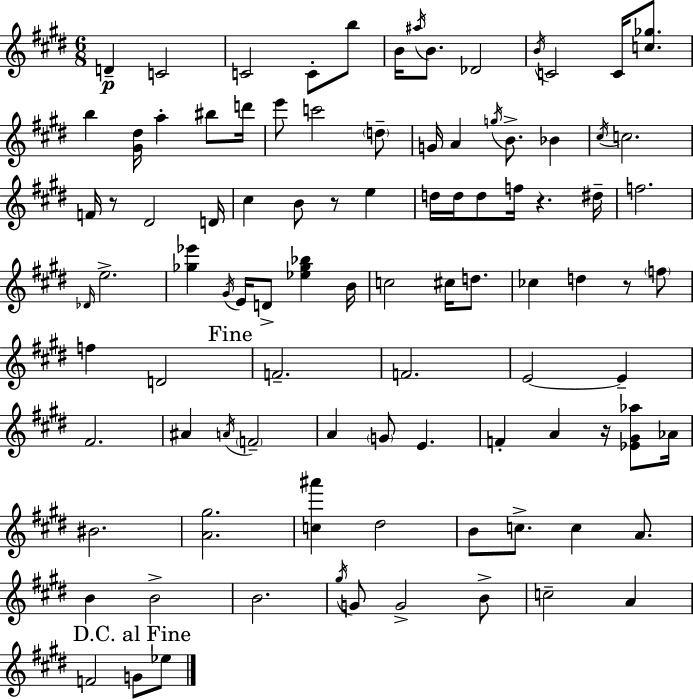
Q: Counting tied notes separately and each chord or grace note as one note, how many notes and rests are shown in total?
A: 96